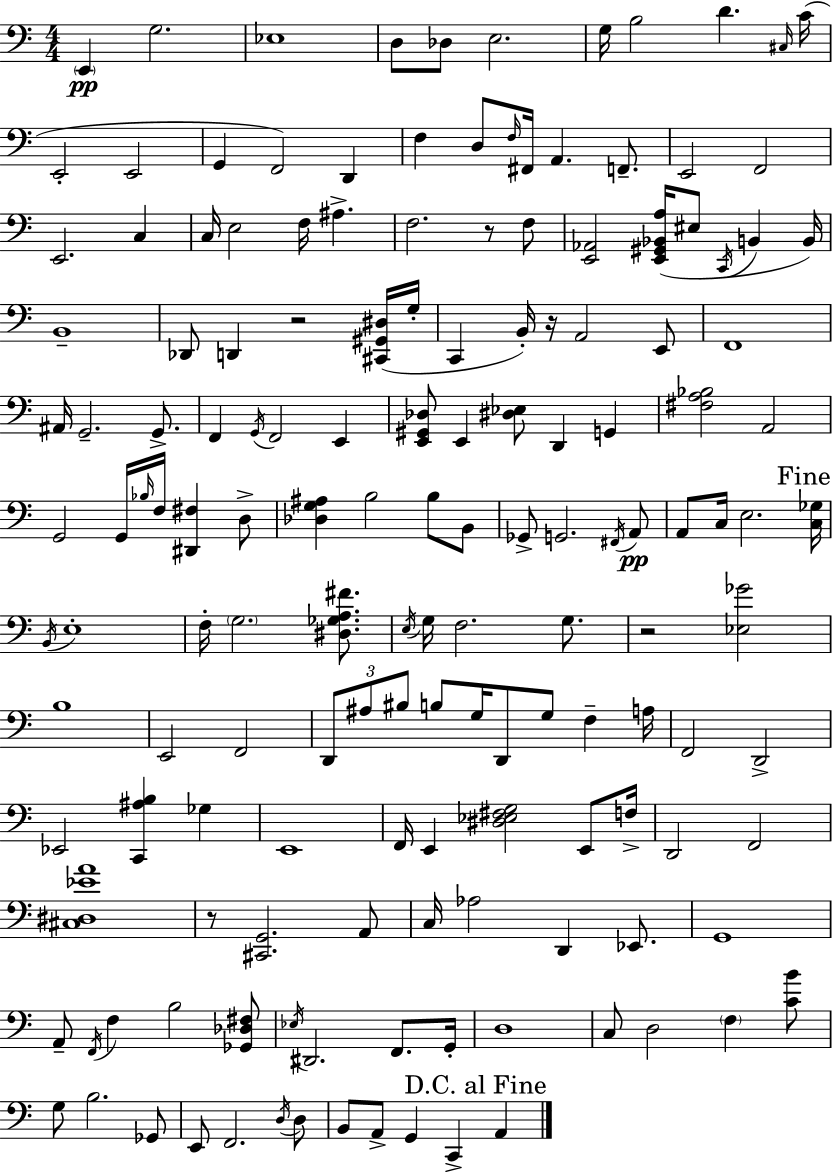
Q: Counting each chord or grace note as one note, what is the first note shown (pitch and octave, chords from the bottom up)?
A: E2